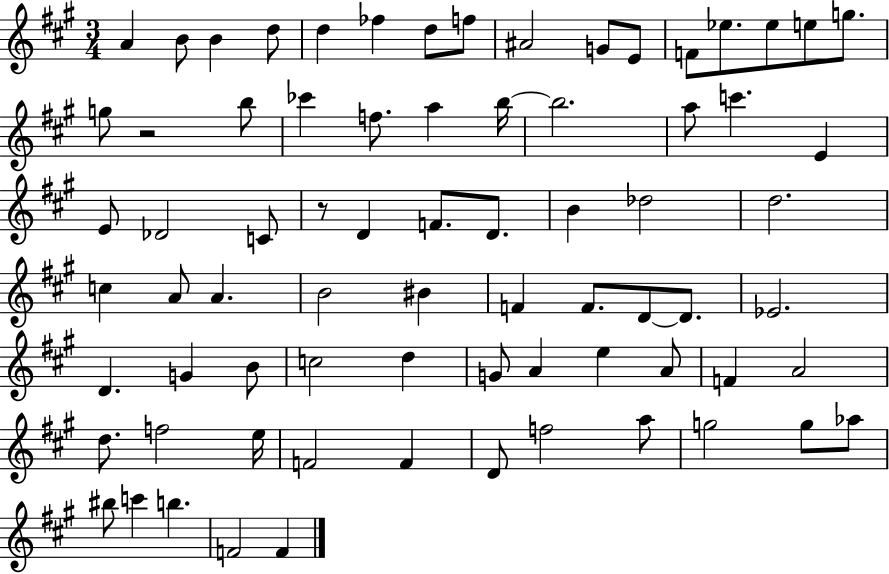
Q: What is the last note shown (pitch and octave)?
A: F4